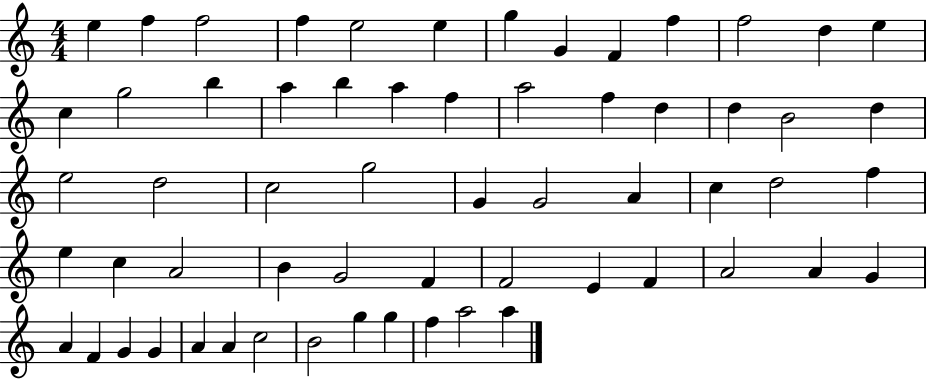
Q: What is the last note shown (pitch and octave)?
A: A5